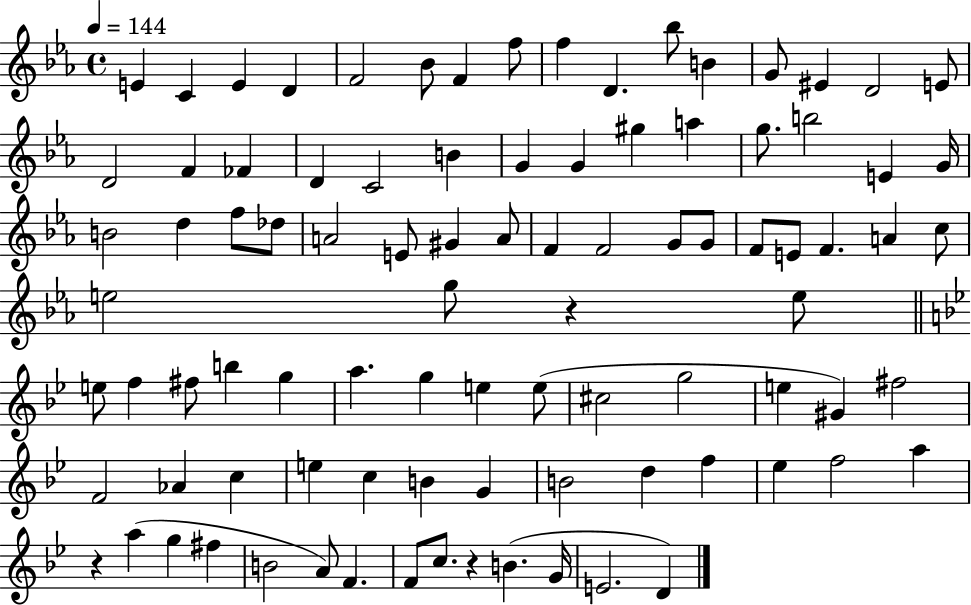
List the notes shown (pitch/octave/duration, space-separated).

E4/q C4/q E4/q D4/q F4/h Bb4/e F4/q F5/e F5/q D4/q. Bb5/e B4/q G4/e E#4/q D4/h E4/e D4/h F4/q Fb4/q D4/q C4/h B4/q G4/q G4/q G#5/q A5/q G5/e. B5/h E4/q G4/s B4/h D5/q F5/e Db5/e A4/h E4/e G#4/q A4/e F4/q F4/h G4/e G4/e F4/e E4/e F4/q. A4/q C5/e E5/h G5/e R/q E5/e E5/e F5/q F#5/e B5/q G5/q A5/q. G5/q E5/q E5/e C#5/h G5/h E5/q G#4/q F#5/h F4/h Ab4/q C5/q E5/q C5/q B4/q G4/q B4/h D5/q F5/q Eb5/q F5/h A5/q R/q A5/q G5/q F#5/q B4/h A4/e F4/q. F4/e C5/e. R/q B4/q. G4/s E4/h. D4/q